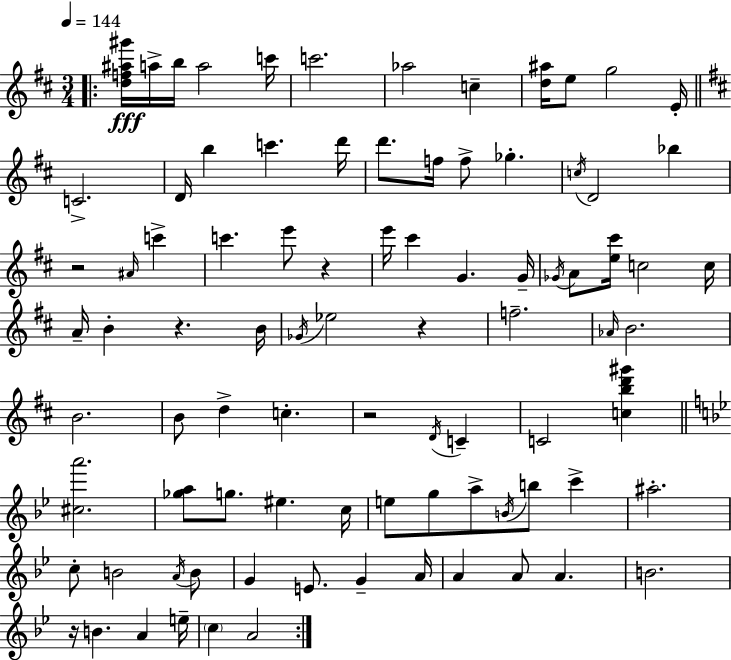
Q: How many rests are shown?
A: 6